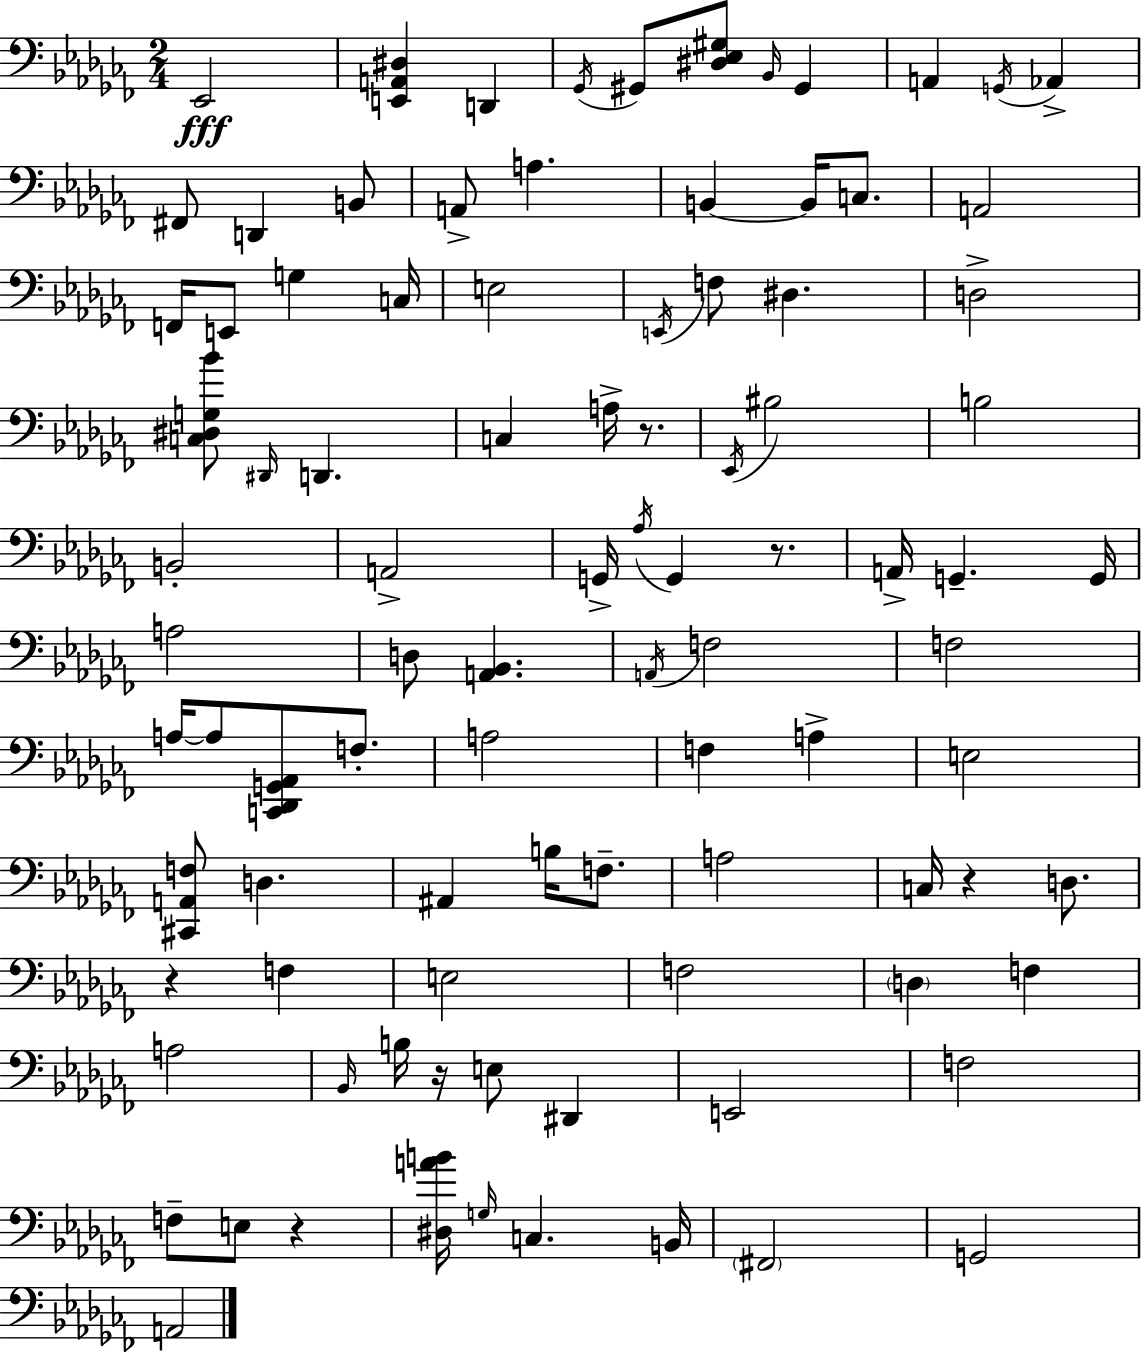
Eb2/h [E2,A2,D#3]/q D2/q {Gb2/s} G#2/e [D#3,Eb3,G#3]/e {Bb2/s} G#2/q A2/q {G2/s} Ab2/q F#2/e D2/q B2/e A2/e A3/q. B2/q B2/s C3/e. A2/h F2/s E2/e G3/q C3/s E3/h {E2/s} F3/e D#3/q. D3/h [C3,D#3,G3,Bb4]/e {D#2/s} D2/q. C3/q A3/s R/e. {Eb2/s} B#3/h B3/h B2/h A2/h G2/s {Ab3/s} G2/q R/e. A2/s G2/q. G2/s A3/h D3/e [A2,Bb2]/q. {A2/s} F3/h F3/h A3/s A3/e [C2,Db2,G2,Ab2]/e F3/e. A3/h F3/q A3/q E3/h [C#2,A2,F3]/e D3/q. A#2/q B3/s F3/e. A3/h C3/s R/q D3/e. R/q F3/q E3/h F3/h D3/q F3/q A3/h {Bb2/s} B3/s R/s E3/e D#2/q E2/h F3/h F3/e E3/e R/q [D#3,A4,B4]/s {G3/s} C3/q. B2/s F#2/h G2/h A2/h